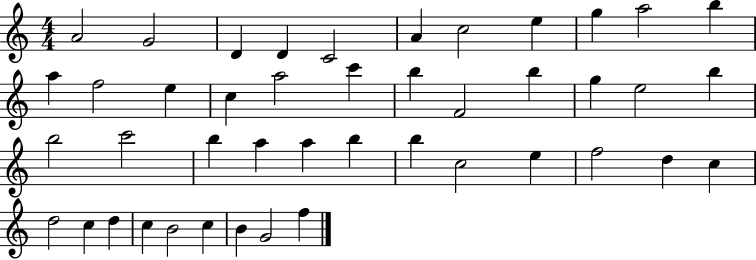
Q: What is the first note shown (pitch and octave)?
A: A4